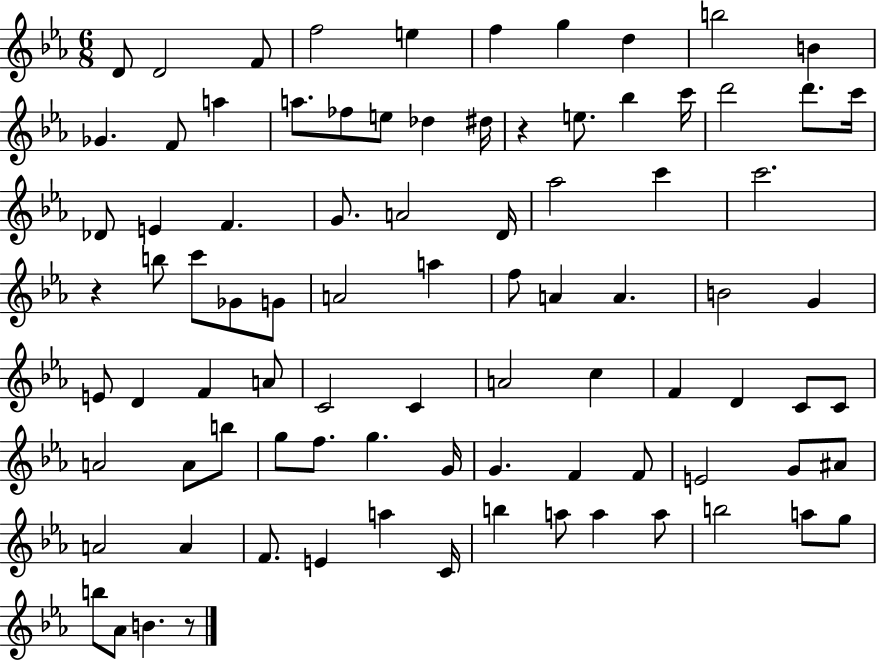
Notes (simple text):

D4/e D4/h F4/e F5/h E5/q F5/q G5/q D5/q B5/h B4/q Gb4/q. F4/e A5/q A5/e. Fb5/e E5/e Db5/q D#5/s R/q E5/e. Bb5/q C6/s D6/h D6/e. C6/s Db4/e E4/q F4/q. G4/e. A4/h D4/s Ab5/h C6/q C6/h. R/q B5/e C6/e Gb4/e G4/e A4/h A5/q F5/e A4/q A4/q. B4/h G4/q E4/e D4/q F4/q A4/e C4/h C4/q A4/h C5/q F4/q D4/q C4/e C4/e A4/h A4/e B5/e G5/e F5/e. G5/q. G4/s G4/q. F4/q F4/e E4/h G4/e A#4/e A4/h A4/q F4/e. E4/q A5/q C4/s B5/q A5/e A5/q A5/e B5/h A5/e G5/e B5/e Ab4/e B4/q. R/e